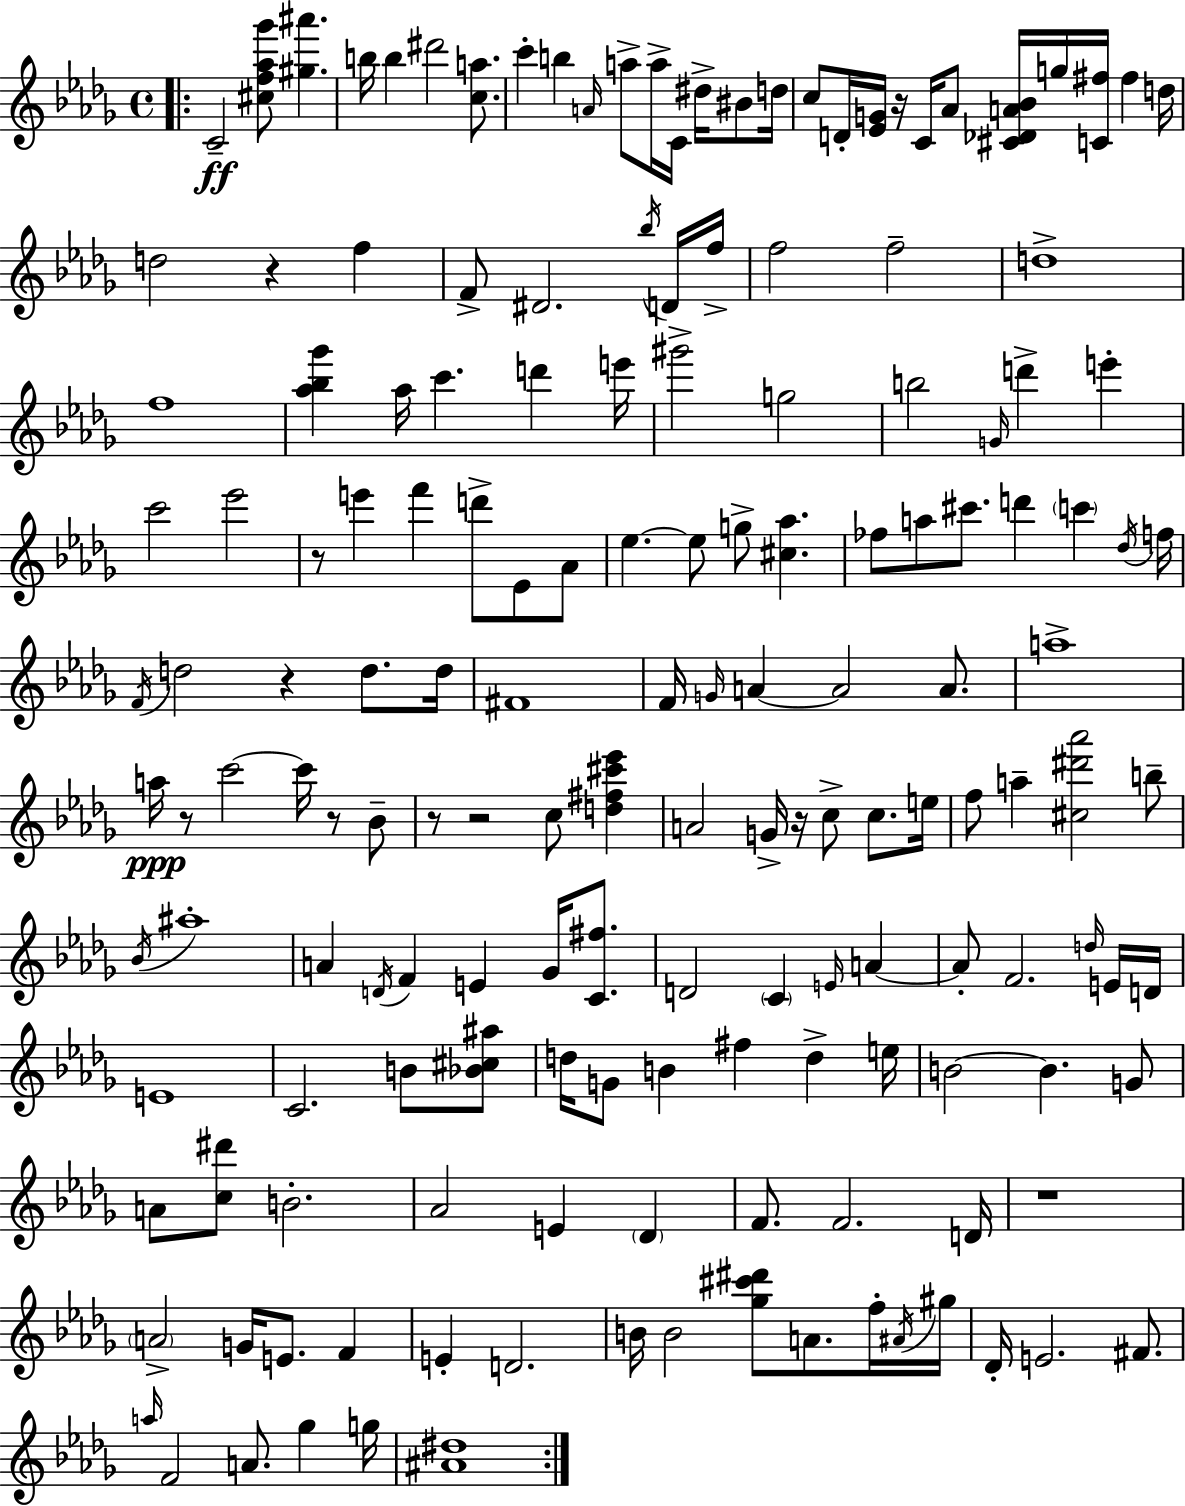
X:1
T:
M:C
L:1/8
K:Bbm
|: !ff!!tenuto!C4 [^cfag'] [^g^a']3 | =b/2 =b2 ^d'4 [c=a]3/2 | .c'2 =b2 {=A/2} !accent!=a !accent!=a/2 C/2 !accent!^d/2 ^B =d/2 | c .=D/2 [E=G]/2 z/2 C/2 A [^C_D=AB]/2 =g/2 [=C^f]/2 ^f2 =d/2 |
=d4 z2 f2 | !accent!F ^D6 {/b/2} =D/2 !accent!f/2 | f4 !tenuto!f4 | !accent!=d8 |
f8 | [abg']2 a/2 c'3 =d'2 =e'/2 | !accent!^g'4 =g4 | =b4 {=G/2} !accent!=d'2 .=e'2 |
c'4 e'4 | z =e'2 f'2 !accent!=d' _E A | e3- e !accent!=g [^ca]3 | _f =a ^c'3/2 =d'2 =c'2 {/_d/2} =f/2 |
{/F/2} =d4 z2 =d3/2 =d/2 | ^F8 | F/2 {=G/2} =A2- =A4 =A3/2 | !accent!=a8 |
!ppp!=a/2 z c'4- c'/2 z !tenuto!B | z z4 c [=d^f^c'e']2 | =A4 !accent!=G/2 z/2 !accent!c c3/2 =e/2 | f !tenuto!=a2 [^c^d'_a']4 !tenuto!=b |
{/B/2} .^a8 | =A2 {/=D/2} F2 =E2 G/2 [C^f]3/2 | =D4 C2 {=E/2} =A2- | .=A F6 {=d/2} =E/2 =D/2 |
=E8 | C6 =B [_B^c^a] | =d/2 =G =B2 ^f2 !accent!=d2 =e/2 | =B4- =B3 =G |
=A [c^d'] .=B6 | A4 =E2 D2 | F3/2 F6 =D/2 | z8 |
!accent!=A4 =G/2 =E3/2 F2 | .=E2 =D6 | =B/2 =B4 [g^c'^d'] =A3/2 .f/2 {/^A/2} ^g/2 | .D/2 =E6 ^F3/2 |
{=a/2} F4 =A3/2 g2 =g/2 | [^A^d]8 :|